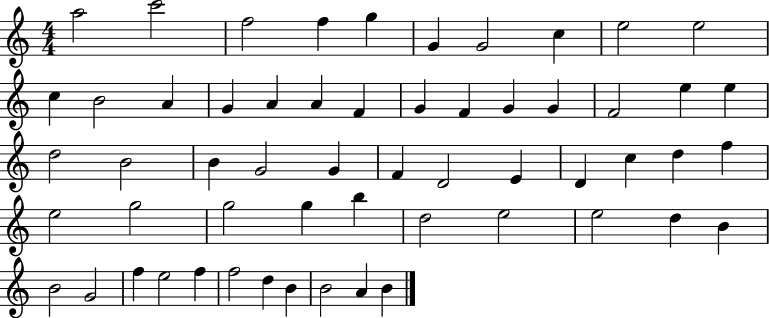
A5/h C6/h F5/h F5/q G5/q G4/q G4/h C5/q E5/h E5/h C5/q B4/h A4/q G4/q A4/q A4/q F4/q G4/q F4/q G4/q G4/q F4/h E5/q E5/q D5/h B4/h B4/q G4/h G4/q F4/q D4/h E4/q D4/q C5/q D5/q F5/q E5/h G5/h G5/h G5/q B5/q D5/h E5/h E5/h D5/q B4/q B4/h G4/h F5/q E5/h F5/q F5/h D5/q B4/q B4/h A4/q B4/q